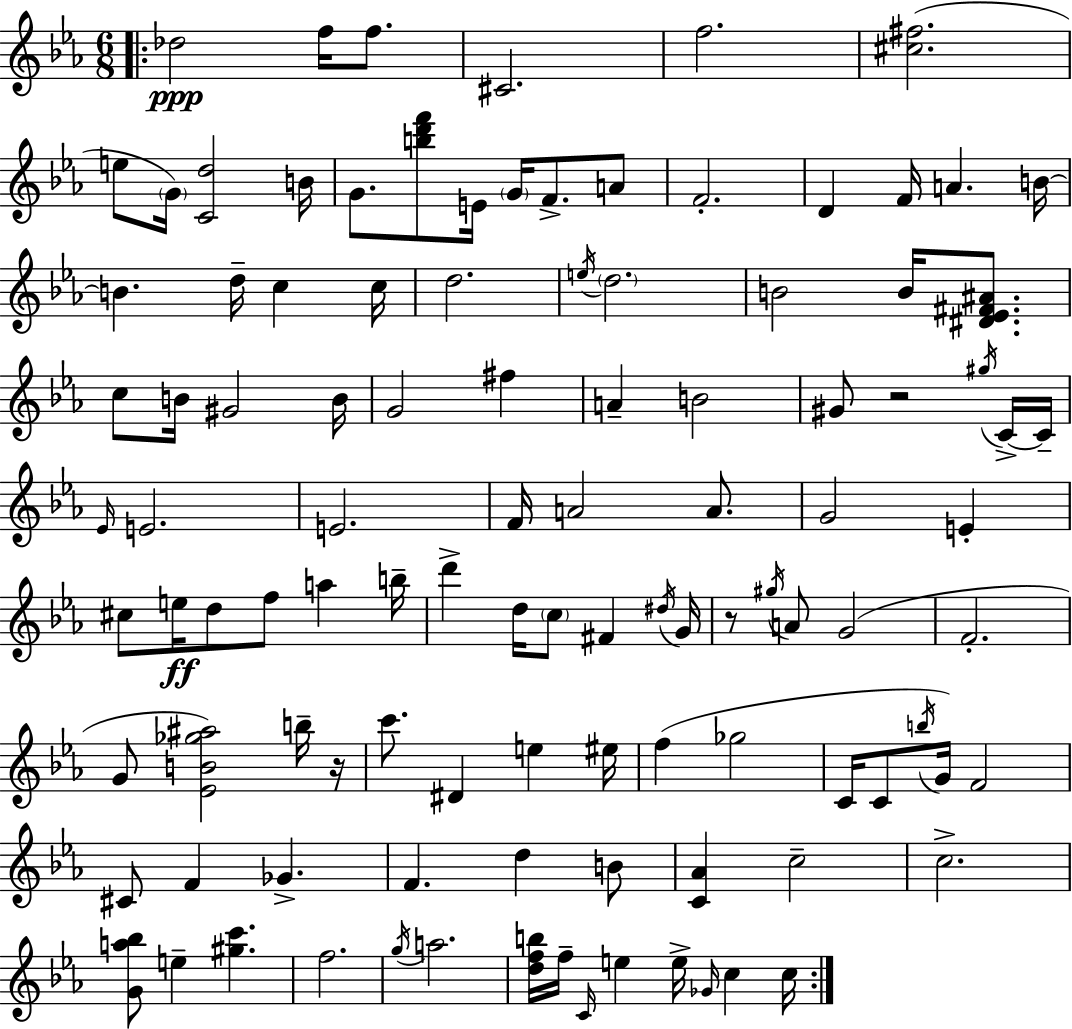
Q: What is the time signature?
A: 6/8